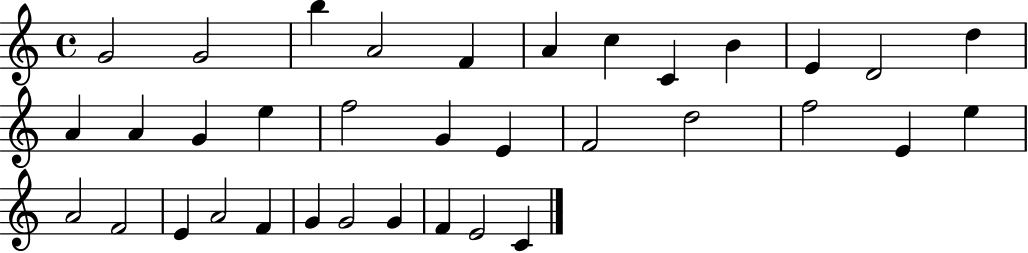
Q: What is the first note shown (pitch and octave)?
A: G4